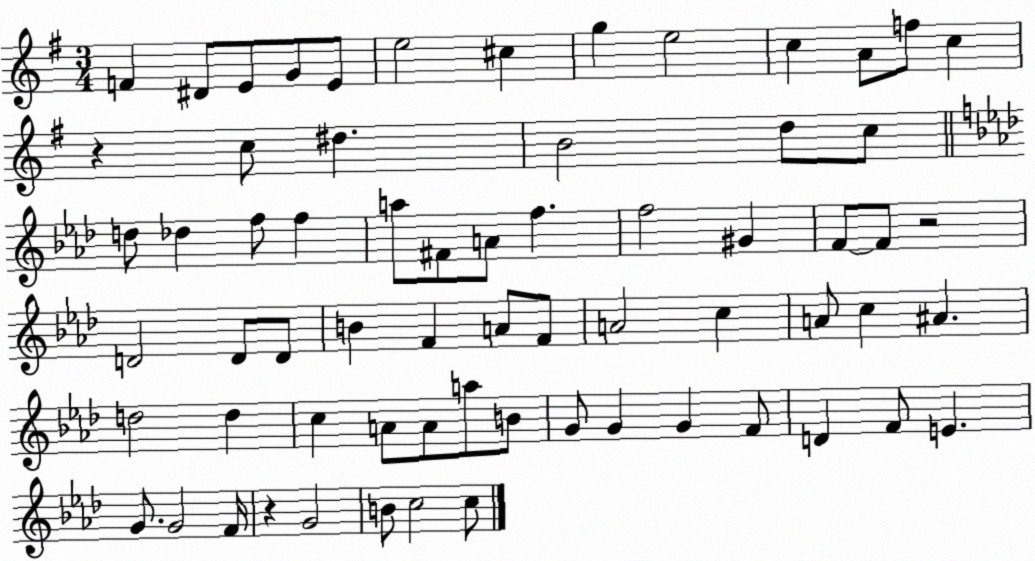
X:1
T:
M:3/4
L:1/8
K:G
=F2 ^D E G E | e4 ^c2 | g2 e4 | c2 A =f c2 |
z2 c ^d3 | B4 d c ||
K:Ab
=d _d2 f f2 | =a ^F =A =f3 | f4 ^G2 | F- F z4 |
=D4 =D =D | =B2 F2 =A F | =A4 c2 | =A c2 ^A3 |
=d4 =d2 | c2 =A =A =a =B | G G2 G2 F | =D2 F =E3 |
G3/2 G4 F/2 | z2 G4 | =B c4 c |]